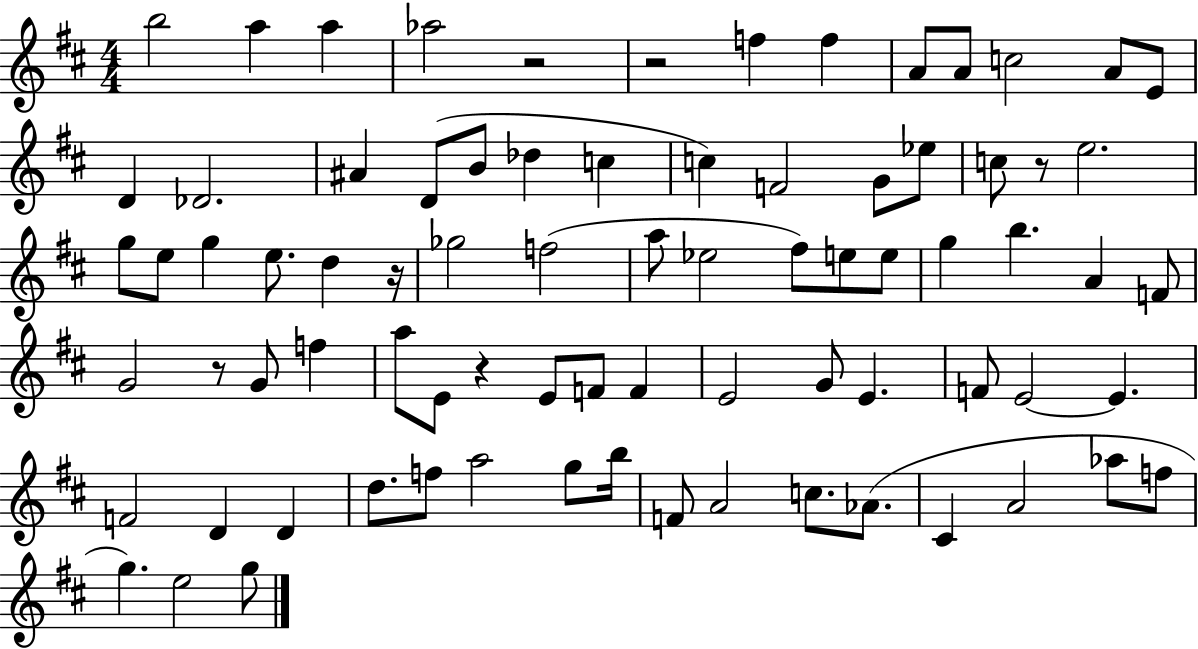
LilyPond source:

{
  \clef treble
  \numericTimeSignature
  \time 4/4
  \key d \major
  b''2 a''4 a''4 | aes''2 r2 | r2 f''4 f''4 | a'8 a'8 c''2 a'8 e'8 | \break d'4 des'2. | ais'4 d'8( b'8 des''4 c''4 | c''4) f'2 g'8 ees''8 | c''8 r8 e''2. | \break g''8 e''8 g''4 e''8. d''4 r16 | ges''2 f''2( | a''8 ees''2 fis''8) e''8 e''8 | g''4 b''4. a'4 f'8 | \break g'2 r8 g'8 f''4 | a''8 e'8 r4 e'8 f'8 f'4 | e'2 g'8 e'4. | f'8 e'2~ e'4. | \break f'2 d'4 d'4 | d''8. f''8 a''2 g''8 b''16 | f'8 a'2 c''8. aes'8.( | cis'4 a'2 aes''8 f''8 | \break g''4.) e''2 g''8 | \bar "|."
}